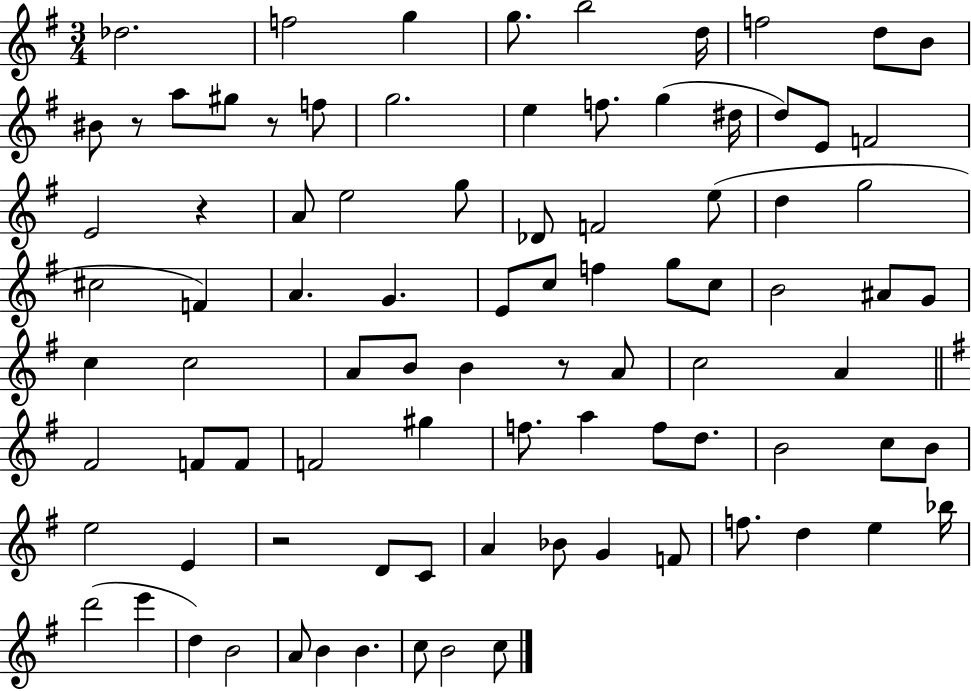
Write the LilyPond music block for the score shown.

{
  \clef treble
  \numericTimeSignature
  \time 3/4
  \key g \major
  des''2. | f''2 g''4 | g''8. b''2 d''16 | f''2 d''8 b'8 | \break bis'8 r8 a''8 gis''8 r8 f''8 | g''2. | e''4 f''8. g''4( dis''16 | d''8) e'8 f'2 | \break e'2 r4 | a'8 e''2 g''8 | des'8 f'2 e''8( | d''4 g''2 | \break cis''2 f'4) | a'4. g'4. | e'8 c''8 f''4 g''8 c''8 | b'2 ais'8 g'8 | \break c''4 c''2 | a'8 b'8 b'4 r8 a'8 | c''2 a'4 | \bar "||" \break \key e \minor fis'2 f'8 f'8 | f'2 gis''4 | f''8. a''4 f''8 d''8. | b'2 c''8 b'8 | \break e''2 e'4 | r2 d'8 c'8 | a'4 bes'8 g'4 f'8 | f''8. d''4 e''4 bes''16 | \break d'''2( e'''4 | d''4) b'2 | a'8 b'4 b'4. | c''8 b'2 c''8 | \break \bar "|."
}